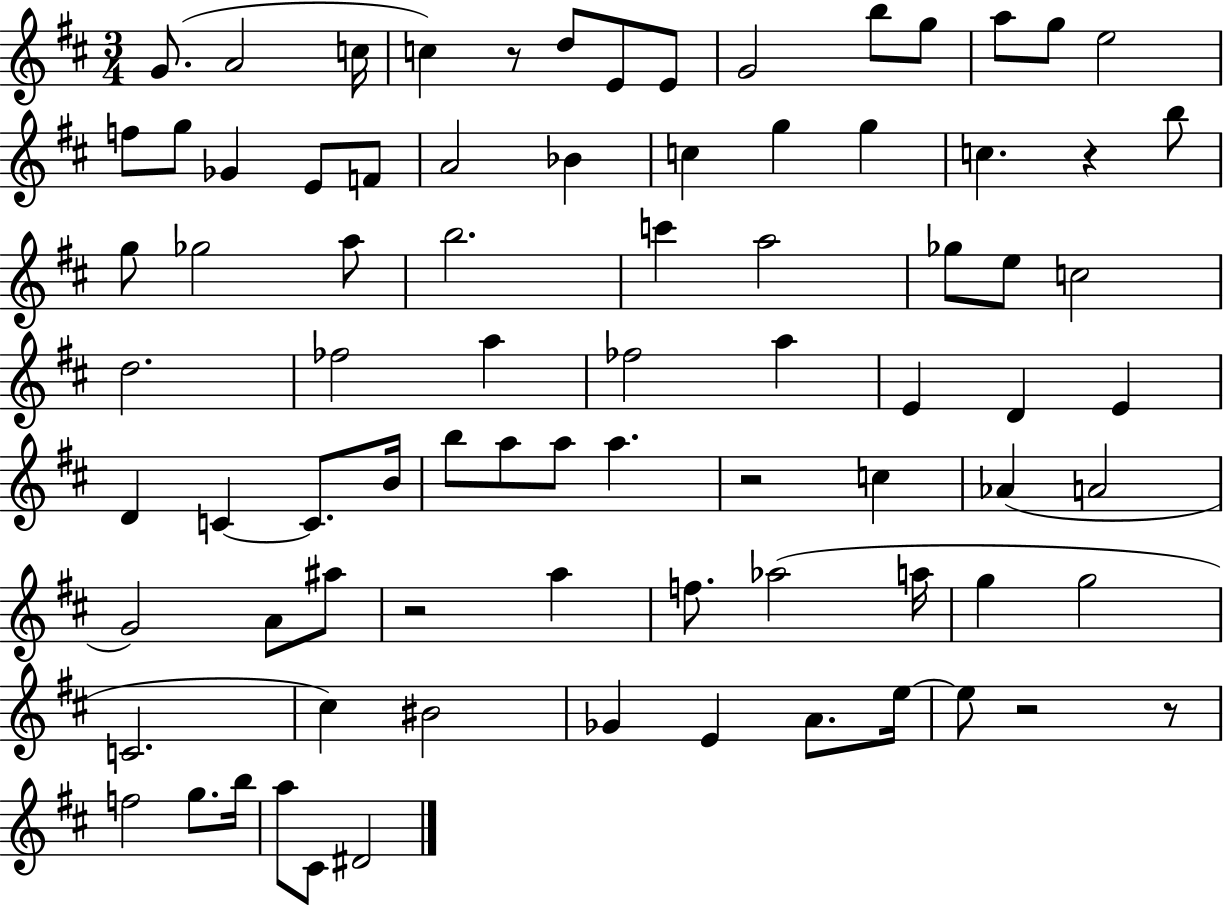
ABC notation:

X:1
T:
M:3/4
L:1/8
K:D
(G3/2 A4 =c/2 | =c2) z d E E | G4 b g | a g e4 |
=f g _G2 E =F | A4 _B2 | =c2 g2 g2 | =c3 z2 b |
g _g4 a | b6 | =c'2 a4 | _g e =c4 |
d6 | _f4 a2 | _f4 a2 | E2 D2 E2 |
D2 =C2- =C3/2 B/2 | b a a a3 | z4 =c2 | (_A2 =A4 |
G4) A ^a | z4 a2 | =f3/2 (_a4 =a/2 | g2 g4 |
=C6 | c2) ^B4 | _G2 E2 A3/2 e/2- | e z4 z |
=f4 g3/2 b/2 | a C ^D4 |]